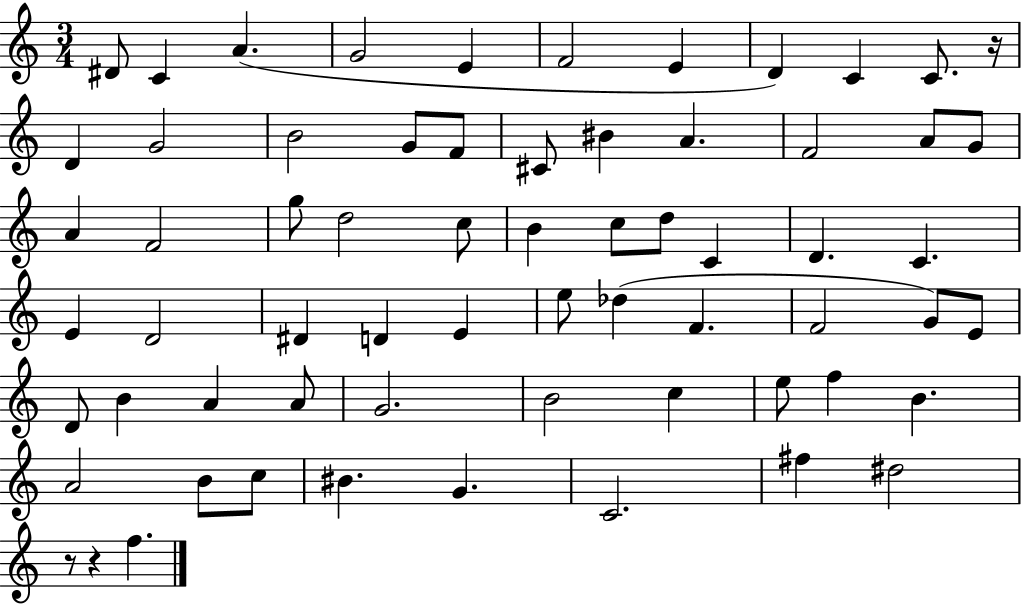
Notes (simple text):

D#4/e C4/q A4/q. G4/h E4/q F4/h E4/q D4/q C4/q C4/e. R/s D4/q G4/h B4/h G4/e F4/e C#4/e B#4/q A4/q. F4/h A4/e G4/e A4/q F4/h G5/e D5/h C5/e B4/q C5/e D5/e C4/q D4/q. C4/q. E4/q D4/h D#4/q D4/q E4/q E5/e Db5/q F4/q. F4/h G4/e E4/e D4/e B4/q A4/q A4/e G4/h. B4/h C5/q E5/e F5/q B4/q. A4/h B4/e C5/e B#4/q. G4/q. C4/h. F#5/q D#5/h R/e R/q F5/q.